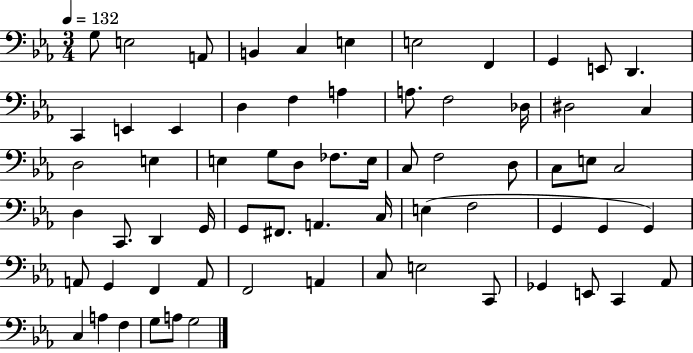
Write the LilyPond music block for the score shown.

{
  \clef bass
  \numericTimeSignature
  \time 3/4
  \key ees \major
  \tempo 4 = 132
  g8 e2 a,8 | b,4 c4 e4 | e2 f,4 | g,4 e,8 d,4. | \break c,4 e,4 e,4 | d4 f4 a4 | a8. f2 des16 | dis2 c4 | \break d2 e4 | e4 g8 d8 fes8. e16 | c8 f2 d8 | c8 e8 c2 | \break d4 c,8. d,4 g,16 | g,8 fis,8. a,4. c16 | e4( f2 | g,4 g,4 g,4) | \break a,8 g,4 f,4 a,8 | f,2 a,4 | c8 e2 c,8 | ges,4 e,8 c,4 aes,8 | \break c4 a4 f4 | g8 a8 g2 | \bar "|."
}